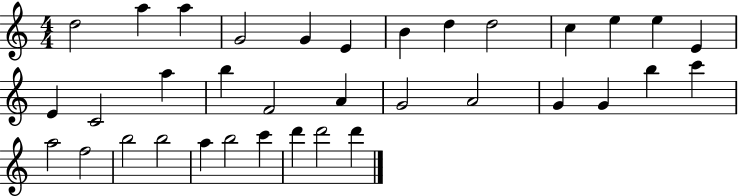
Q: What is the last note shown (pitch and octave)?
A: D6